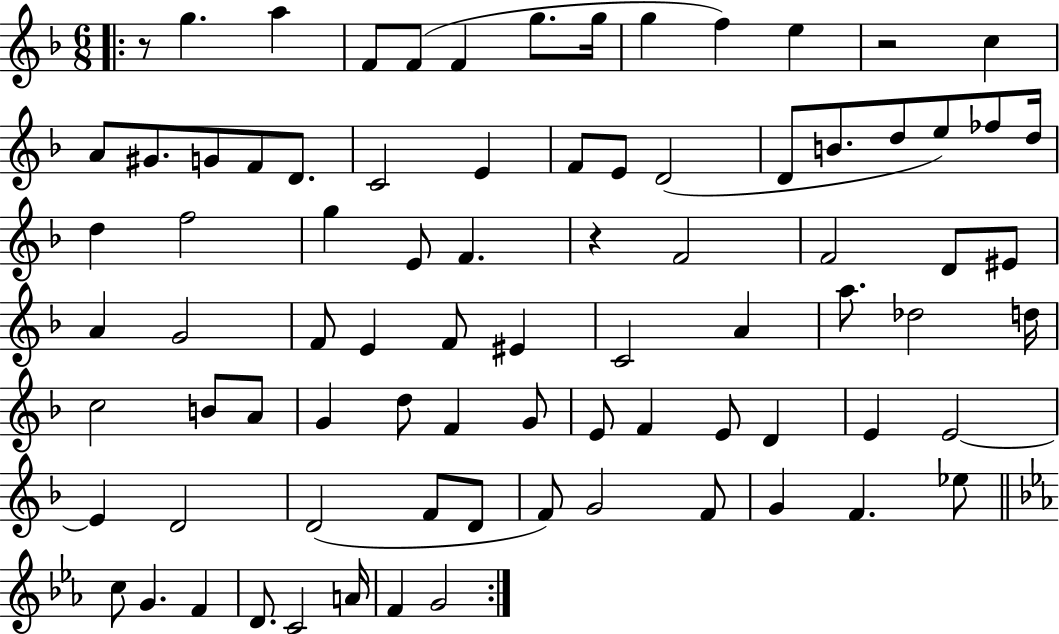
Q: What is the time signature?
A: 6/8